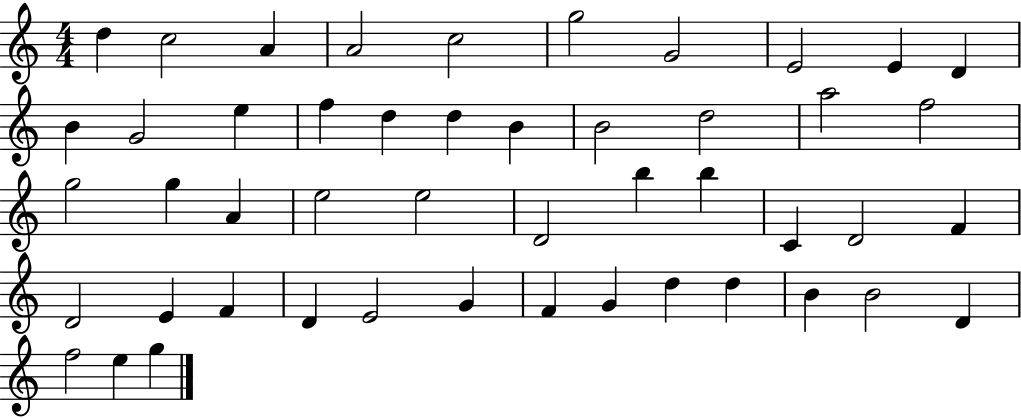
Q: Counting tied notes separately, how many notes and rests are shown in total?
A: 48